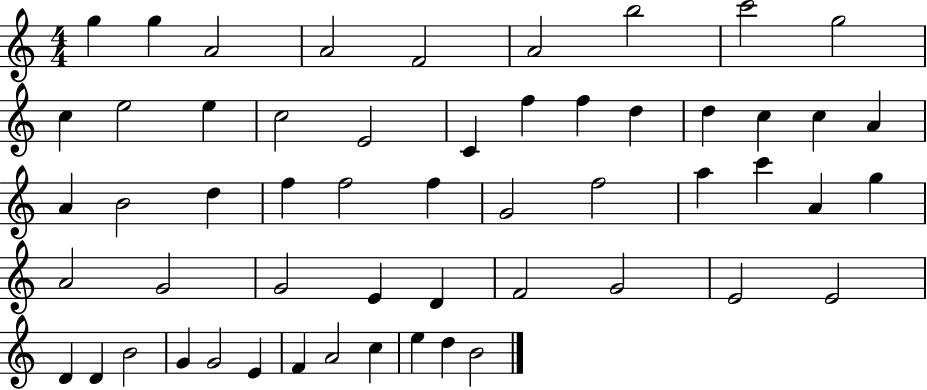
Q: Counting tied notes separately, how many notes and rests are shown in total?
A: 55